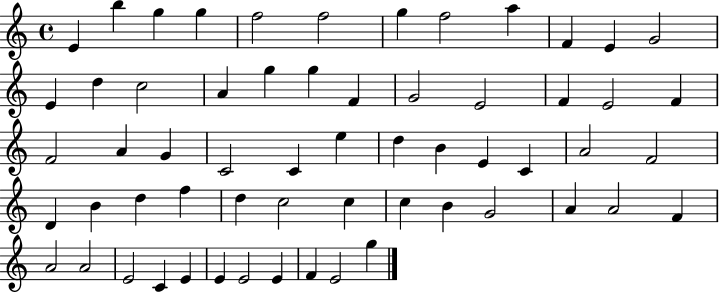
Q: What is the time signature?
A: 4/4